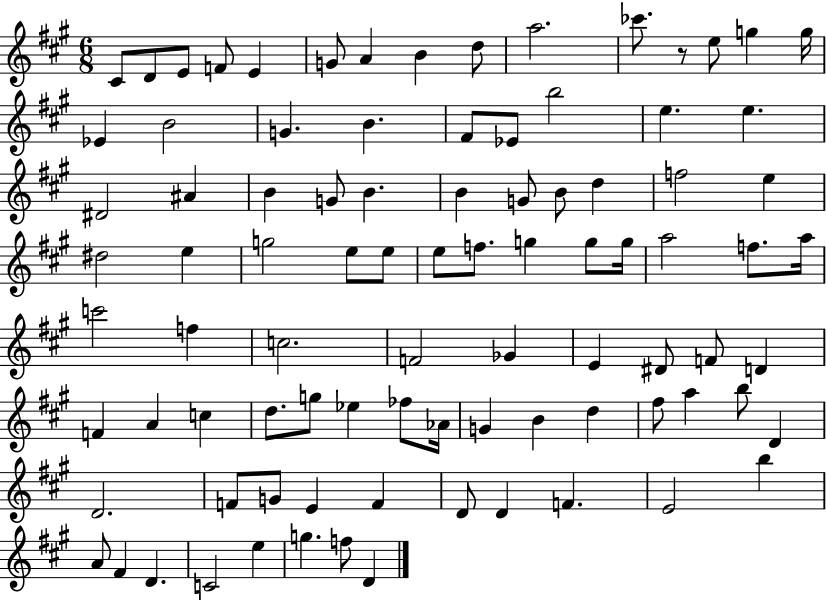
X:1
T:
M:6/8
L:1/8
K:A
C D E =F E2 | =G A2 B2 d | a6 | _c'3/2 z e =g2 =g/2 |
_E2 B4 | =G3 B3 | F _E b4 | e3 e3 |
^D4 ^A2 | B2 =G B3 | B2 =G B d2 | =f4 e2 |
^d4 e2 | =g4 e e | e =f3/2 =g2 =g =g/2 | a4 =f3/2 a/2 |
=c'4 =f2 | =c6 | =F4 _G2 | E2 ^D =F =D2 |
=F2 A2 =c2 | d3/2 =g _e2 _f _A/2 | =G2 B2 d2 | f a2 b D2 |
D6 | =F =G E2 =F2 | D D2 =F3 | E4 b2 |
A F2 D3 | =C4 e2 | =g3 =f D2 |]